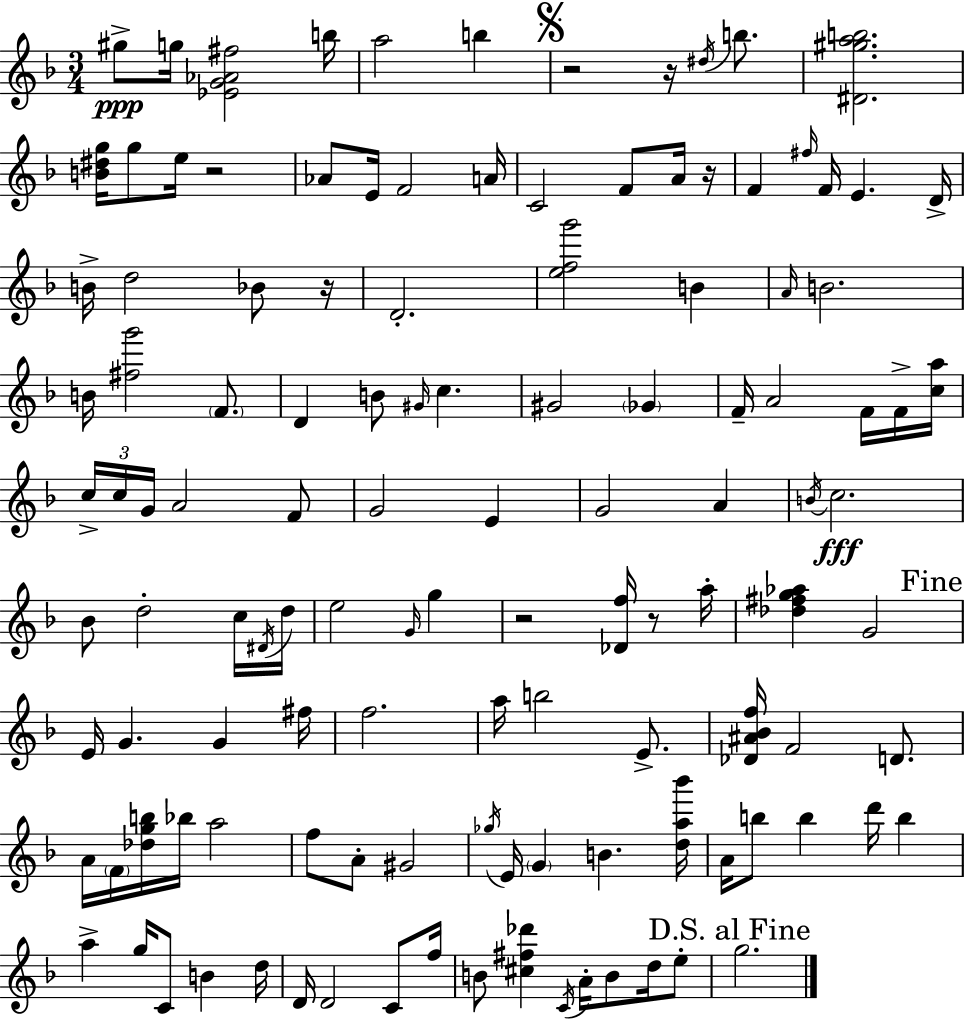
{
  \clef treble
  \numericTimeSignature
  \time 3/4
  \key d \minor
  gis''8->\ppp g''16 <ees' g' aes' fis''>2 b''16 | a''2 b''4 | \mark \markup { \musicglyph "scripts.segno" } r2 r16 \acciaccatura { dis''16 } b''8. | <dis' gis'' a'' b''>2. | \break <b' dis'' g''>16 g''8 e''16 r2 | aes'8 e'16 f'2 a'16 | c'2 f'8 a'16 r16 | f'4 \grace { fis''16 } f'16 e'4. d'16-> | \break b'16-> d''2 bes'8 r16 | d'2.-. | <e'' f'' g'''>2 b'4 | \grace { a'16 } b'2. | \break b'16 <fis'' g'''>2 \parenthesize f'8. | d'4 b'8 \grace { gis'16 } c''4. | gis'2 \parenthesize ges'4 | f'16-- a'2 f'16 f'16-> <c'' a''>16 | \break \tuplet 3/2 { c''16-> c''16 g'16 } a'2 f'8 | g'2 e'4 | g'2 a'4 | \acciaccatura { b'16 } c''2.\fff | \break bes'8 d''2-. c''16 \acciaccatura { dis'16 } d''16 | e''2 \grace { g'16 } g''4 | r2 <des' f''>16 r8 a''16-. | <des'' fis'' g'' aes''>4 g'2 | \break \once \override Score.RehearsalMark.break-visibility = #begin-of-line-invisible \once \override Score.RehearsalMark.self-alignment-X = #RIGHT \mark "Fine" e'16 g'4. g'4 fis''16 | f''2. | a''16 b''2 e'8.-> | <des' ais' bes' f''>16 f'2 d'8. | \break a'16 \parenthesize f'16 <des'' g'' b''>16 bes''16 a''2 | f''8 a'8-. gis'2 | \acciaccatura { ges''16 } e'16 \parenthesize g'4 b'4. <d'' a'' bes'''>16 | a'16 b''8 b''4 d'''16 b''4 | \break a''4-> g''16 c'8 b'4 d''16 | d'16 d'2 c'8 f''16 | b'8 <cis'' fis'' des'''>4 \acciaccatura { c'16 } a'16-. b'8 d''16 e''8-. | g''2. | \break \once \override Score.RehearsalMark.break-visibility = #begin-of-line-invisible \once \override Score.RehearsalMark.self-alignment-X = #RIGHT \mark "D.S. al Fine" \bar "|."
}